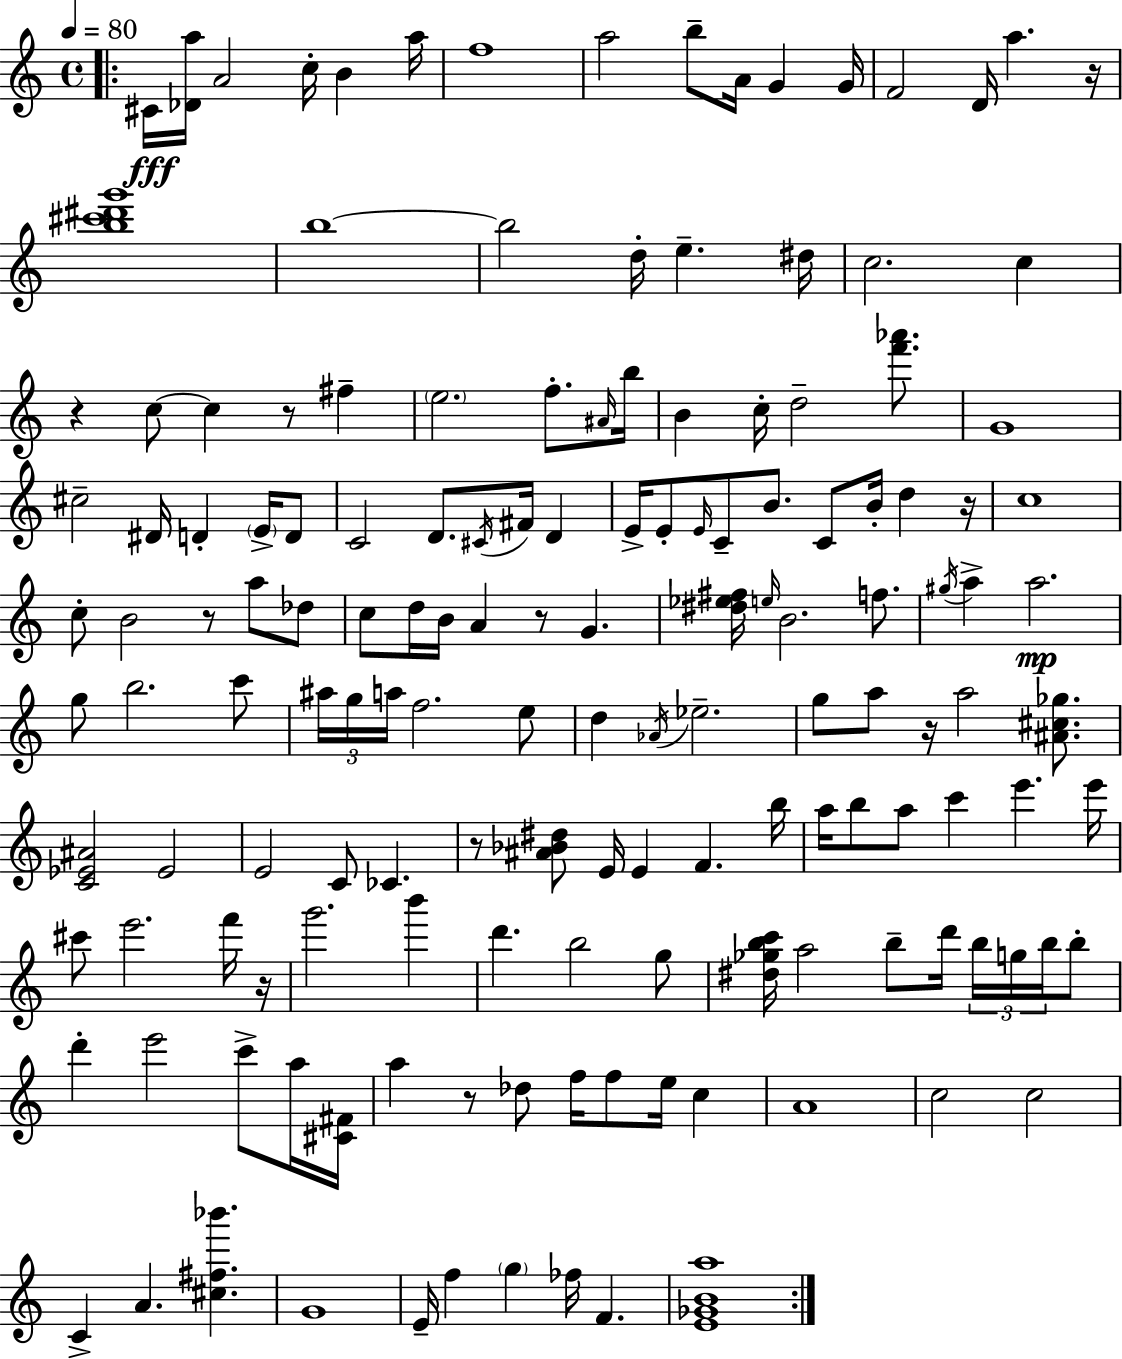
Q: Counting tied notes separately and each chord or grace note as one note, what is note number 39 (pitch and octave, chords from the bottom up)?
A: E4